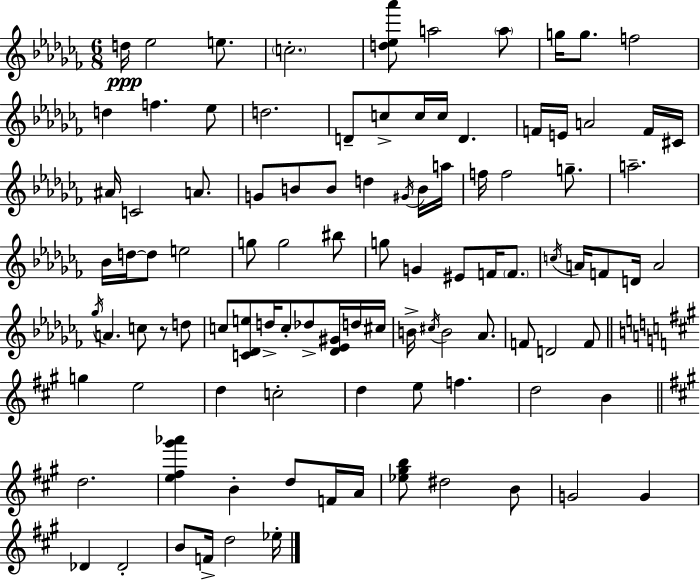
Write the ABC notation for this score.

X:1
T:
M:6/8
L:1/8
K:Abm
!ppp!=d/2 e4 =e3/2 | .=c6 | [=dea'] =a4 =a | =g/2 =g3/2 =f4 |
=d2 =f3 e | =d6 | !tenuto!=D !accent!=c =c/2 =c/2 =D3 | =F/2 =E/2 =A4 =F/2 ^C/2 |
^A/2 =C4 =A3/2 | =G =B =B =d2 {/^G/2} =B/2 =a/2 | =f/2 =f4 !tenuto!=g3/2 | !tenuto!=a6 |
B/2 =d/2- =d =e4 | =g =g4 ^b | =g =G2 ^E =F/2 =F3/2 | {/=c/2} =A/2 =F =D/2 =A4 |
{/g/2} =A3 =c z =d | =c [=CD=e] !accent!=d/2 .=c !accent!_d [_D_E^G]/2 =d/2 ^c/2 | !accent!=B/2 {/^c/2} =B4 A3/2 | =F =D4 =F ||
K:A
=g2 e4 | d2 .=c4 | d2 e =f3 | d4 B2 ||
K:A
d6 | [efg'_a']2 .B2 d =F/2 =A/2 | [_egb] ^d4 B | =G4 =G2 |
_D2 ._D4 | B !accent!=F/2 d4 ._e/2 |]